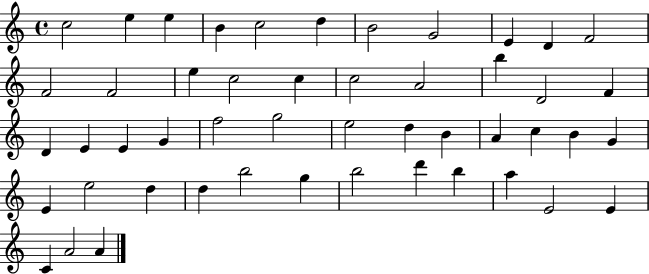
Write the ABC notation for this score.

X:1
T:
M:C
L:1/8
K:C
c4 e2 e2 | B2 c4 d2 | B4 G4 | E2 D2 F4 |
F4 F4 | e2 c4 c2 | c4 A4 | b2 D4 F2 |
D2 E2 E2 G2 | f4 g4 | e4 d2 B2 | A2 c2 B2 G2 |
E2 e4 d2 | d2 b4 g2 | b4 d'2 b2 | a2 E4 E2 |
C2 A4 A2 |]